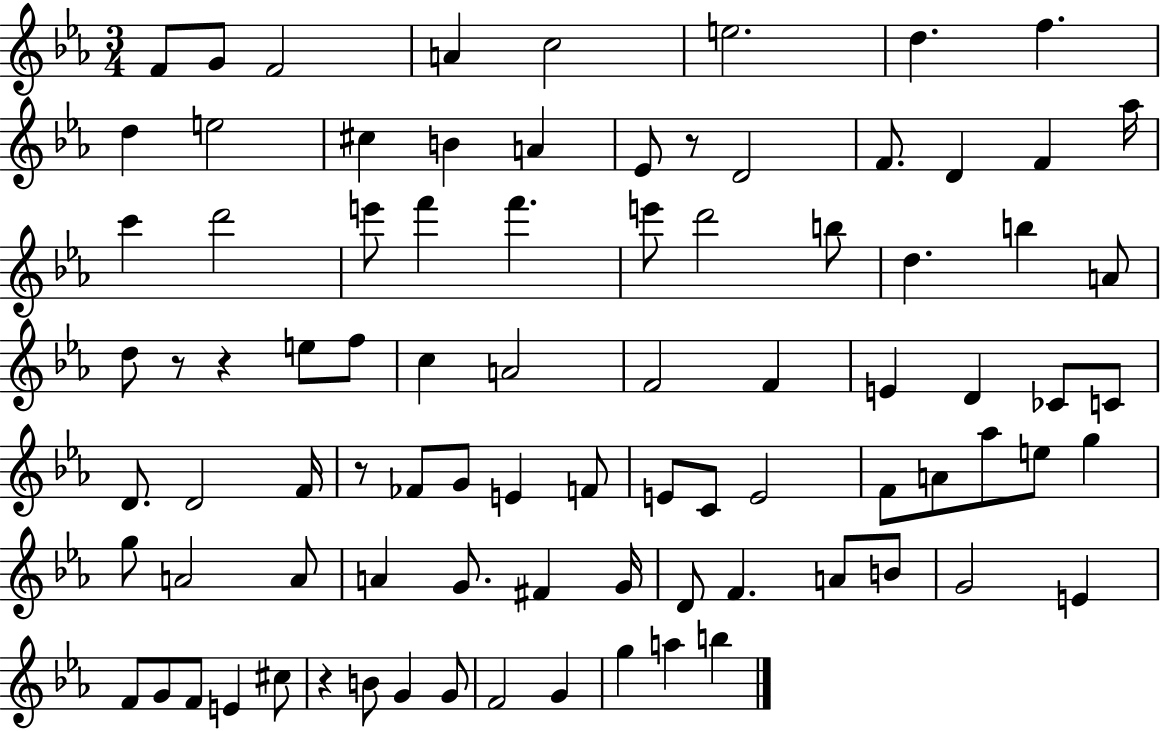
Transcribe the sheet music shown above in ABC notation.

X:1
T:
M:3/4
L:1/8
K:Eb
F G F4 | =A2 c4 | =e6 | d3 f3 |
d2 =e4 | ^c2 =B2 =A2 | E z D4 | F3/2 D2 F2 a/2 |
c'2 d'4 | =e' f'2 f'3 | =e' d'4 =b | d3 =b2 =A |
d z z2 =e f | c2 =A4 | F4 F2 | =E2 D2 _C =C |
D3/2 D4 F/2 | z _F G =E2 =F | =E C =E4 | F =A _a =e g2 |
g =A4 =A | =A2 G3/2 ^F2 G/2 | D F3 =A =B | G4 =E2 |
F G F =E2 ^c | z2 =B G2 G | F4 G2 | g2 =a2 =b2 |]